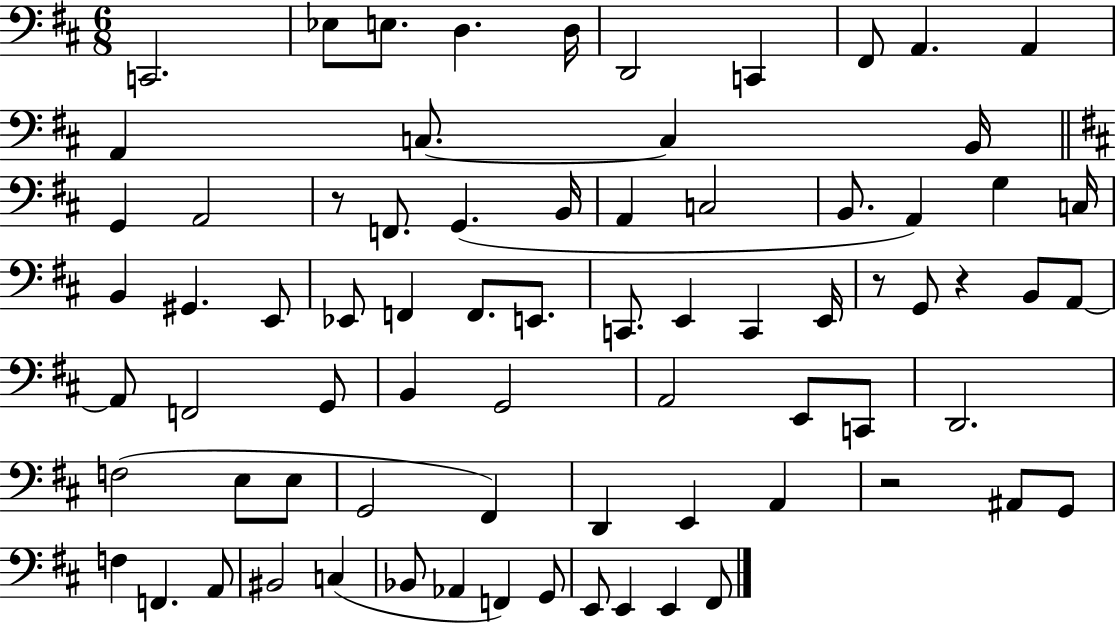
{
  \clef bass
  \numericTimeSignature
  \time 6/8
  \key d \major
  c,2. | ees8 e8. d4. d16 | d,2 c,4 | fis,8 a,4. a,4 | \break a,4 c8.~ c4 b,16 | \bar "||" \break \key d \major g,4 a,2 | r8 f,8. g,4.( b,16 | a,4 c2 | b,8. a,4) g4 c16 | \break b,4 gis,4. e,8 | ees,8 f,4 f,8. e,8. | c,8. e,4 c,4 e,16 | r8 g,8 r4 b,8 a,8~ | \break a,8 f,2 g,8 | b,4 g,2 | a,2 e,8 c,8 | d,2. | \break f2( e8 e8 | g,2 fis,4) | d,4 e,4 a,4 | r2 ais,8 g,8 | \break f4 f,4. a,8 | bis,2 c4( | bes,8 aes,4 f,4) g,8 | e,8 e,4 e,4 fis,8 | \break \bar "|."
}